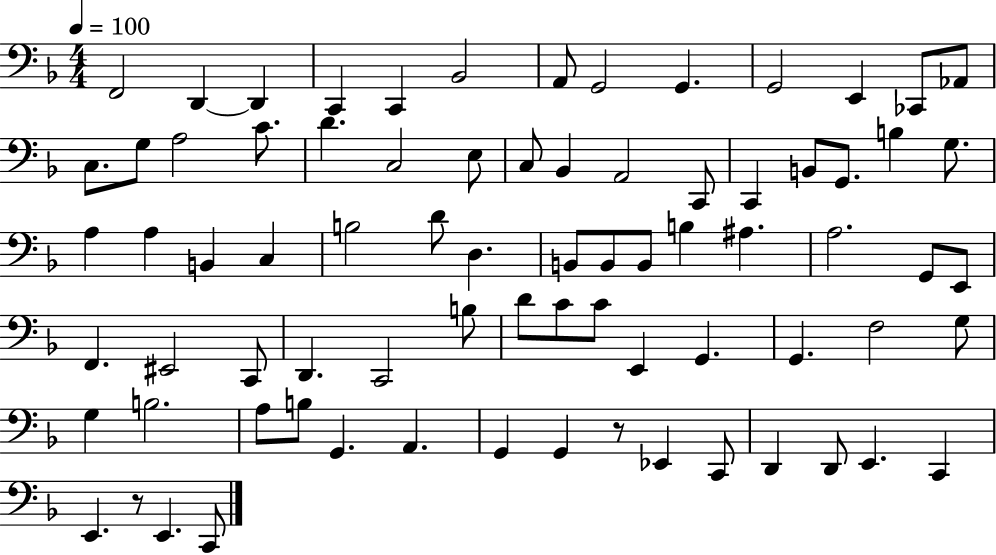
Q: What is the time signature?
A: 4/4